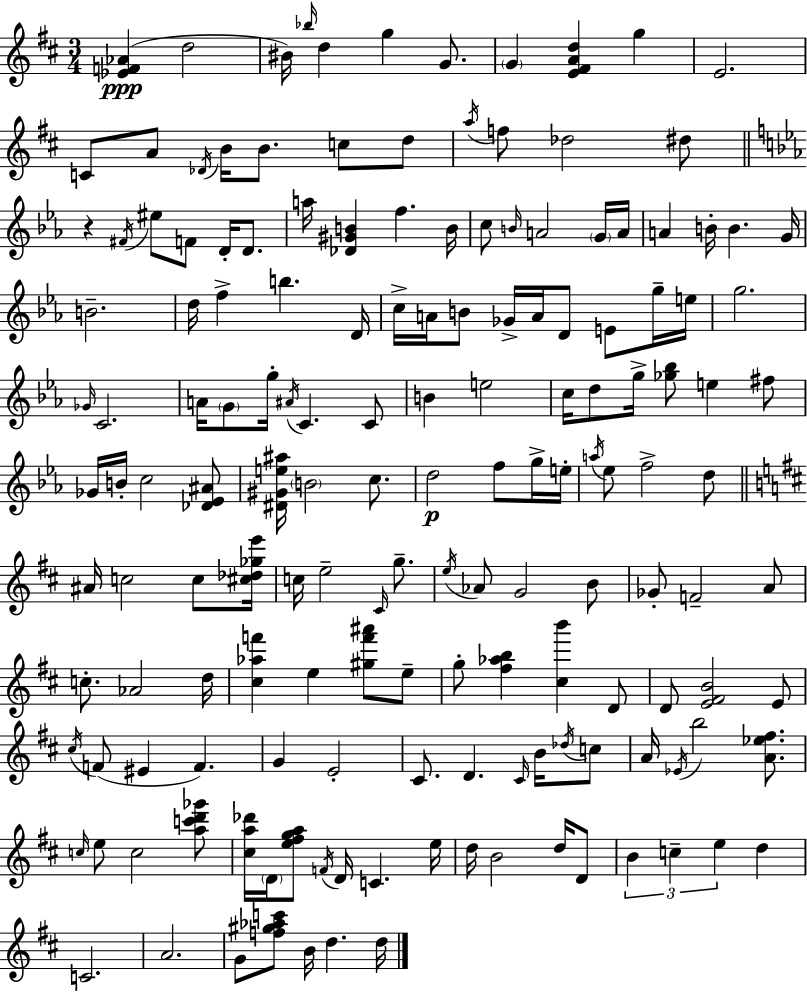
[Eb4,F4,Ab4]/q D5/h B#4/s {Bb5/s} D5/q G5/q G4/e. G4/q [E4,F#4,A4,D5]/q G5/q E4/h. C4/e A4/e {Db4/s} B4/s B4/e. C5/e D5/e {A5/s} F5/e Db5/h D#5/e R/q {F#4/s} E#5/e F4/e D4/s D4/e. A5/s [Db4,G#4,B4]/q F5/q. B4/s C5/e {B4/s} A4/h G4/s A4/s A4/q B4/s B4/q. G4/s B4/h. D5/s F5/q B5/q. D4/s C5/s A4/s B4/e Gb4/s A4/s D4/e E4/e G5/s E5/s G5/h. {Gb4/s} C4/h. A4/s G4/e G5/s {A#4/s} C4/q. C4/e B4/q E5/h C5/s D5/e G5/s [Gb5,Bb5]/e E5/q F#5/e Gb4/s B4/s C5/h [Db4,Eb4,A#4]/e [D#4,G#4,E5,A#5]/s B4/h C5/e. D5/h F5/e G5/s E5/s {A5/s} Eb5/e F5/h D5/e A#4/s C5/h C5/e [C#5,Db5,Gb5,E6]/s C5/s E5/h {C#4/s} G5/e. {E5/s} Ab4/e G4/h B4/e Gb4/e F4/h A4/e C5/e. Ab4/h D5/s [C#5,Ab5,F6]/q E5/q [G#5,F6,A#6]/e E5/e G5/e [F#5,Ab5,B5]/q [C#5,B6]/q D4/e D4/e [E4,F#4,B4]/h E4/e {C#5/s} F4/e E#4/q F4/q. G4/q E4/h C#4/e. D4/q. {C#4/s} B4/s {Db5/s} C5/e A4/s {Eb4/s} B5/h [A4,Eb5,F#5]/e. {C5/s} E5/e C5/h [A5,C6,D6,Gb6]/e [C#5,A5,Db6]/s D4/s [E5,F#5,G5,A5]/e {F4/s} D4/s C4/q. E5/s D5/s B4/h D5/s D4/e 3(B4/q C5/q E5/q) D5/q C4/h. A4/h. G4/e [F5,G#5,Ab5,C6]/e B4/s D5/q. D5/s